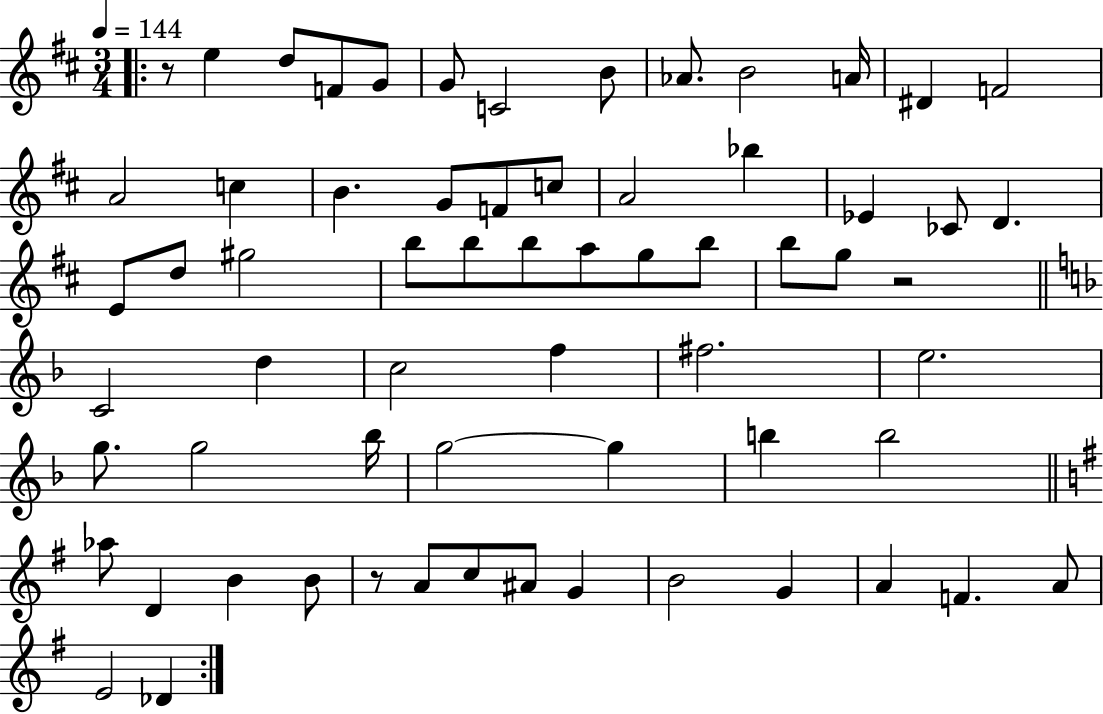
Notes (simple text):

R/e E5/q D5/e F4/e G4/e G4/e C4/h B4/e Ab4/e. B4/h A4/s D#4/q F4/h A4/h C5/q B4/q. G4/e F4/e C5/e A4/h Bb5/q Eb4/q Cb4/e D4/q. E4/e D5/e G#5/h B5/e B5/e B5/e A5/e G5/e B5/e B5/e G5/e R/h C4/h D5/q C5/h F5/q F#5/h. E5/h. G5/e. G5/h Bb5/s G5/h G5/q B5/q B5/h Ab5/e D4/q B4/q B4/e R/e A4/e C5/e A#4/e G4/q B4/h G4/q A4/q F4/q. A4/e E4/h Db4/q